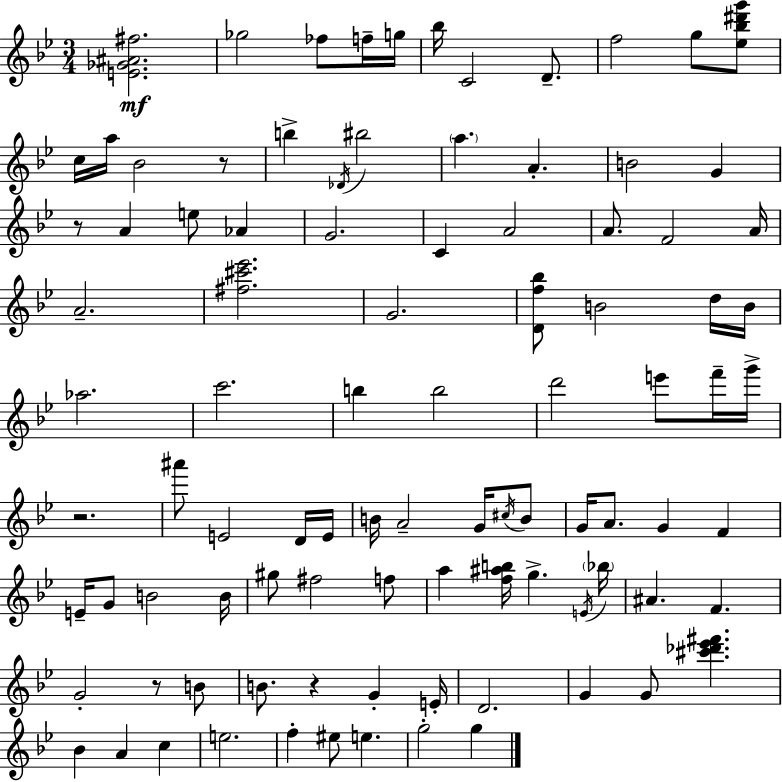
{
  \clef treble
  \numericTimeSignature
  \time 3/4
  \key bes \major
  <e' ges' ais' fis''>2.\mf | ges''2 fes''8 f''16-- g''16 | bes''16 c'2 d'8.-- | f''2 g''8 <ees'' bes'' dis''' g'''>8 | \break c''16 a''16 bes'2 r8 | b''4-> \acciaccatura { des'16 } bis''2 | \parenthesize a''4. a'4.-. | b'2 g'4 | \break r8 a'4 e''8 aes'4 | g'2. | c'4 a'2 | a'8. f'2 a'16 | \break a'2.-- | <fis'' cis''' ees'''>2. | g'2. | <d' f'' bes''>8 b'2 d''16 b'16 | \break aes''2. | c'''2. | b''4 b''2 | d'''2 e'''8 f'''16-- g'''16-> | \break r2. | ais'''8 e'2 d'16 e'16 | b'16 a'2-- g'16 \acciaccatura { cis''16 } b'8 | g'16 a'8. g'4 f'4 | \break e'16-- g'8 b'2 b'16 | gis''8 fis''2 f''8 | a''4 <f'' ais'' b''>16 g''4.-> \acciaccatura { e'16 } \parenthesize bes''16 | ais'4. f'4. | \break g'2-. r8 b'8 | b'8. r4 g'4-. e'16-. | d'2. | g'4 g'8 <cis''' des''' ees''' fis'''>4. | \break bes'4 a'4 c''4 | e''2. | f''4-. eis''8 e''4. | g''2-. g''4 | \break \bar "|."
}